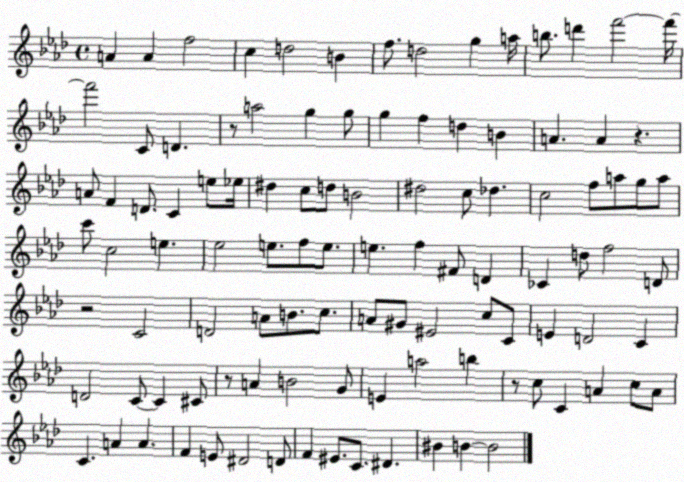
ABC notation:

X:1
T:
M:C
L:1/8
K:Ab
=A2 =A2 f4 | c2 =d4 =B2 | f3/2 =d4 g2 =a/2 | =b3/2 =d'2 f'4- f'/2- |
f'4 C =D3 | z =a4 g2 g | g2 f2 =d2 =B2 | =A3 =A2 z3 |
=A F2 =D3/2 C2 =e _e/2 | ^d2 c =d =B4 | ^d4 c _d3 | c4 f =a g =a |
c' c4 =e3 | e4 =e3/2 f =e3/2 | =e3 f2 ^F =D2 | _C2 =d f4 =D |
z4 C4 | =D4 =A =B3/2 c3/2 | =A ^G ^E4 c C | =E2 =D4 C2 |
=D4 C- C2 ^C | z =A2 =B4 G | =E2 =a4 =b2 | z c C2 =A2 c =A |
C3 =A2 =A3 | F2 =E ^D4 =D | F2 ^E3/2 C3/2 ^D3 | ^B2 =B2- =B4 |]